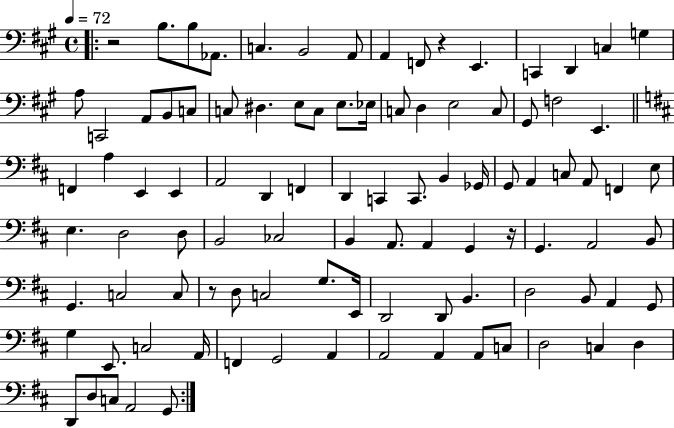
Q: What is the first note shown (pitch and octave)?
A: B3